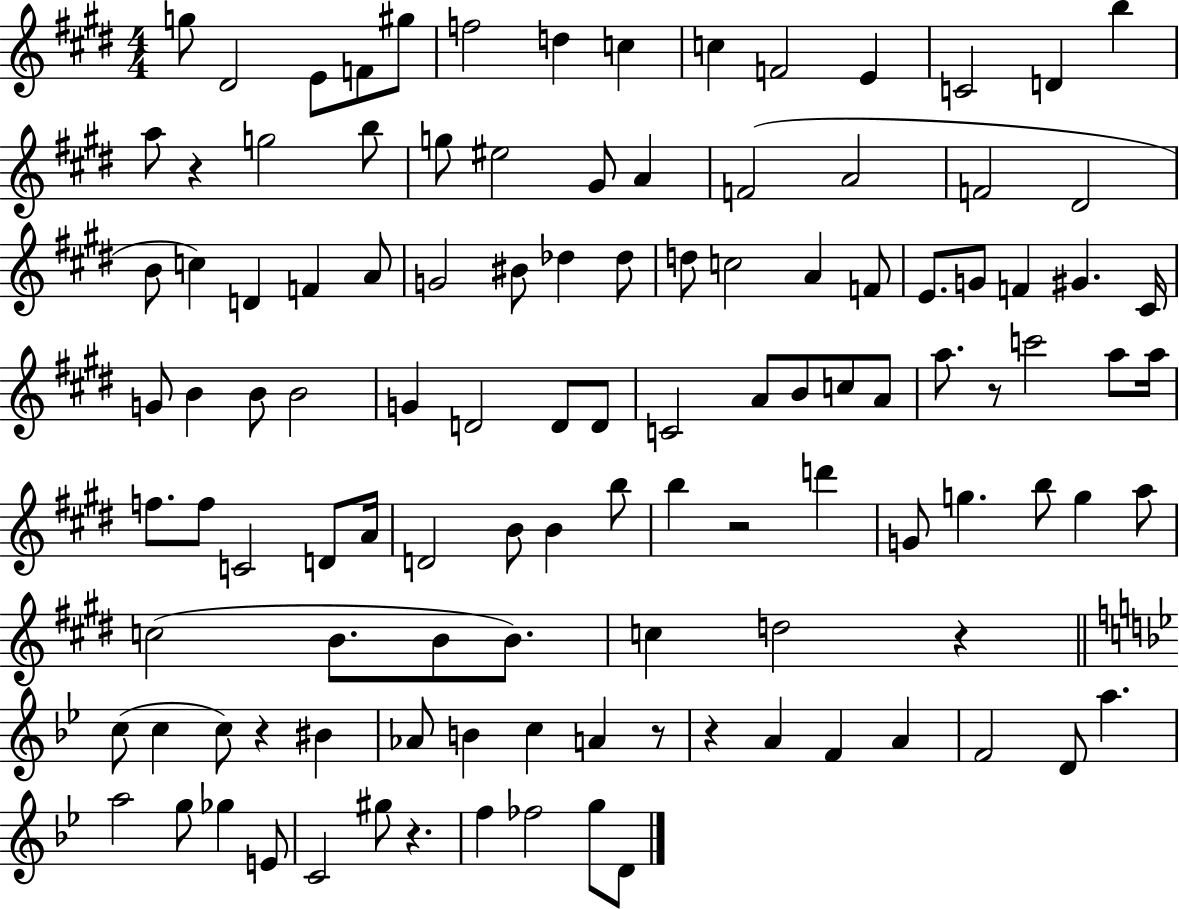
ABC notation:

X:1
T:
M:4/4
L:1/8
K:E
=g D4 E =F ^g | =f4 =d2 =c2 | =c2 =F4 E2 | =C4 =D2 b2 |
a z2 =g4 b | =g ^e4 ^G A2 | (=F4 A4 | =F4 D4 |
B =c2) =D2 =F2 A | =G4 ^B _d2 _d | =d =c4 A2 =F | E3/2 =G =F2 ^G3 C/2 |
=G B2 B B4 | =G2 =D4 =D =D | =C4 A B =c A | a3/2 z =c'4 a a/2 |
=f3/2 =f =C4 =D A/2 | =D4 B B2 b | b2 z4 =d'2 | =G =g3 b =g2 a |
(=c4 B3/2 B B3/2) | =c2 =d4 z2 ||
K:Bb
(c c2 c) z2 ^B2 | _A =B2 c2 =A2 z | z2 A2 F2 A2 | F4 D a3 |
a4 g _g2 =E | C4 ^g z3 | f2 _f4 g D |]